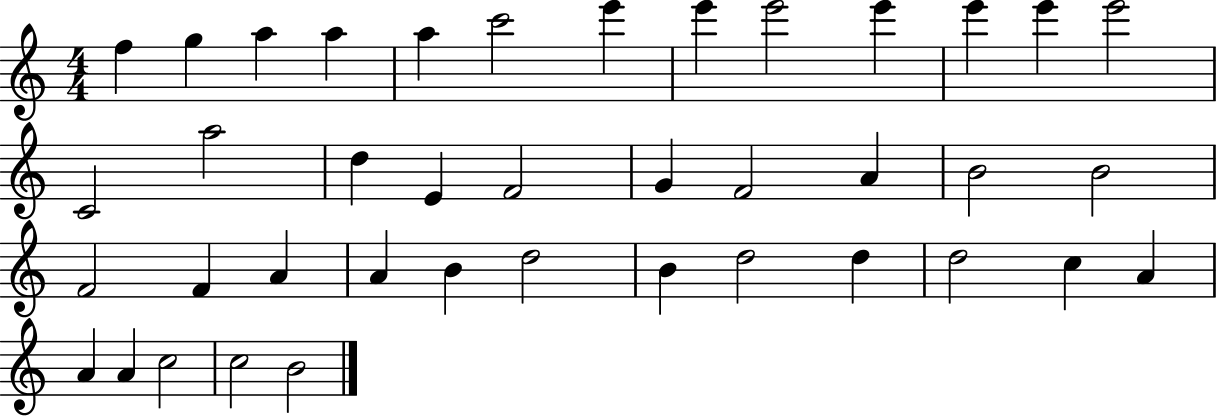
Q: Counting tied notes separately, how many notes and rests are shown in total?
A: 40